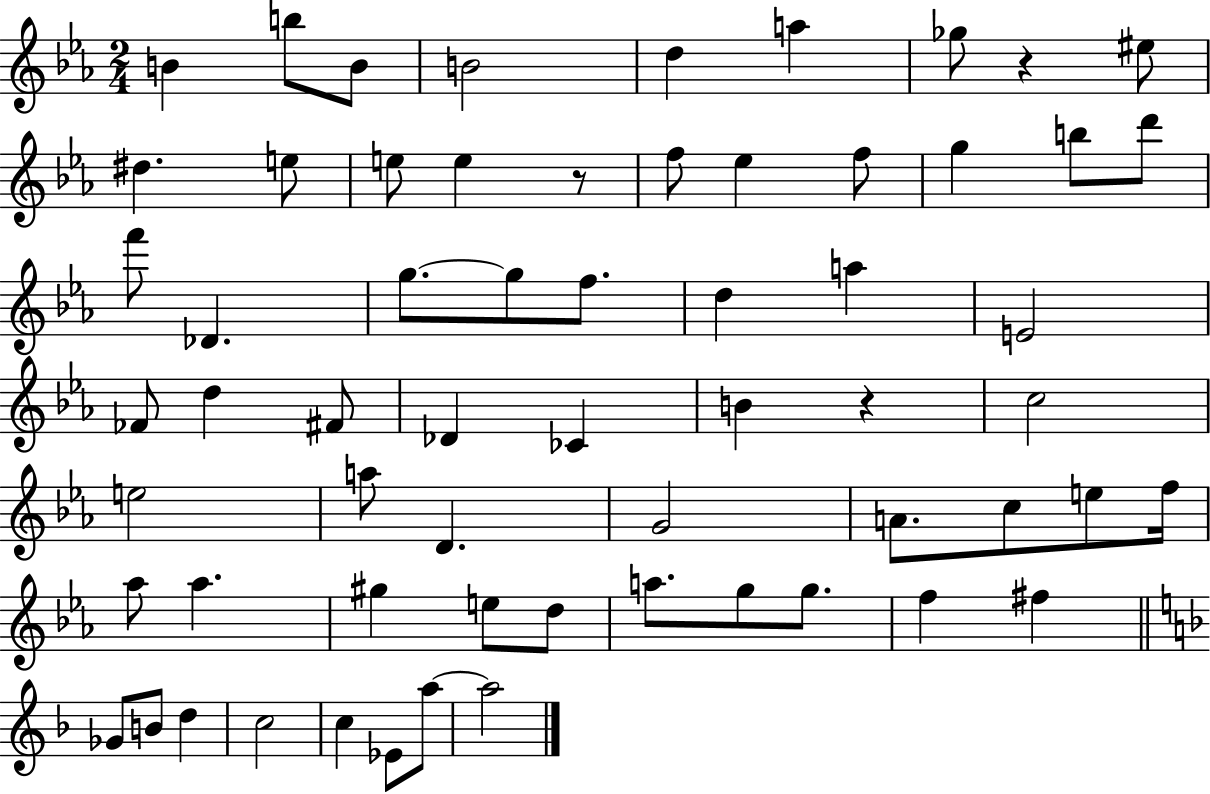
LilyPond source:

{
  \clef treble
  \numericTimeSignature
  \time 2/4
  \key ees \major
  b'4 b''8 b'8 | b'2 | d''4 a''4 | ges''8 r4 eis''8 | \break dis''4. e''8 | e''8 e''4 r8 | f''8 ees''4 f''8 | g''4 b''8 d'''8 | \break f'''8 des'4. | g''8.~ g''8 f''8. | d''4 a''4 | e'2 | \break fes'8 d''4 fis'8 | des'4 ces'4 | b'4 r4 | c''2 | \break e''2 | a''8 d'4. | g'2 | a'8. c''8 e''8 f''16 | \break aes''8 aes''4. | gis''4 e''8 d''8 | a''8. g''8 g''8. | f''4 fis''4 | \break \bar "||" \break \key f \major ges'8 b'8 d''4 | c''2 | c''4 ees'8 a''8~ | a''2 | \break \bar "|."
}